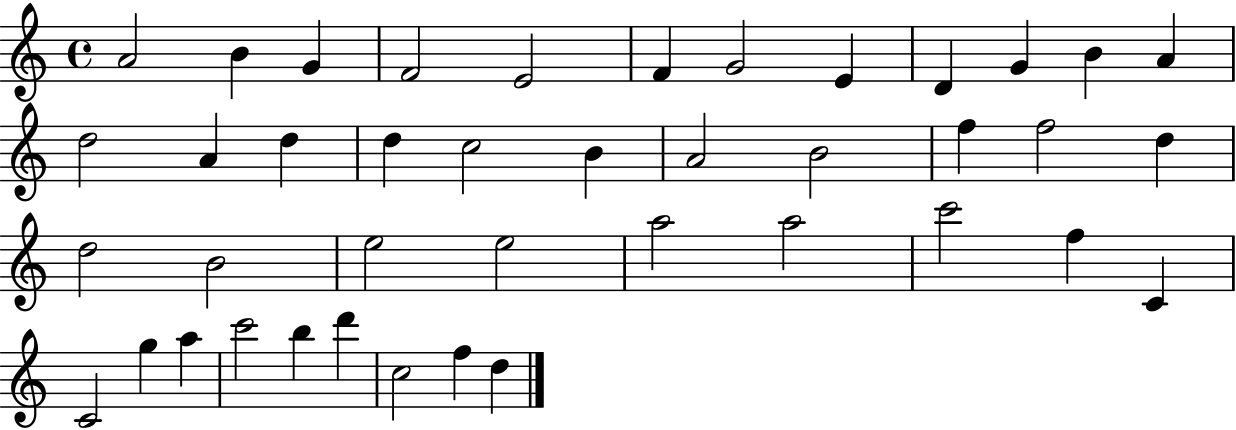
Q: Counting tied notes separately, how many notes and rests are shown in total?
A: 41